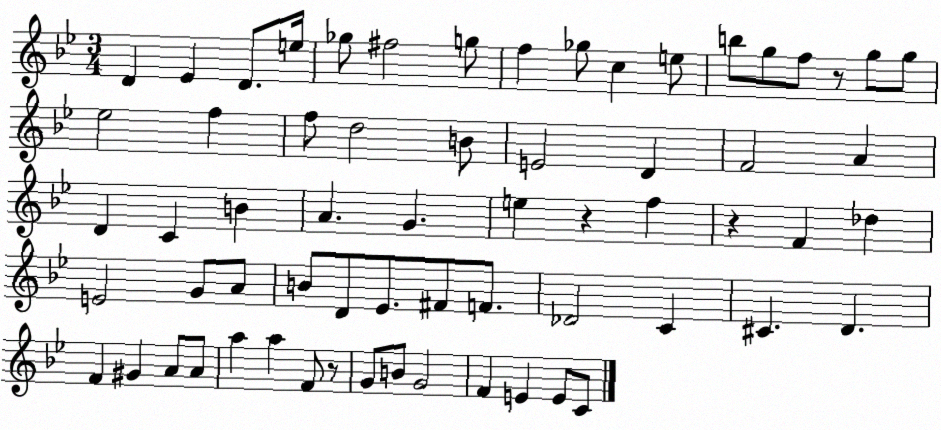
X:1
T:
M:3/4
L:1/8
K:Bb
D2 E2 D3/2 =e/2 | _g ^f4 =g | f2 _g c2 =e | =b g f z g g |
e4 f2 | f d4 =B | =E4 D2 | F4 A2 |
D2 C2 =B2 | A3 G3 | =e2 z2 f2 | z2 F2 _d2 |
=E4 G A | =B D E3/2 ^F =F3/2 | _D4 C2 | ^C3 D3 |
F2 ^G2 A A | a2 a2 F z | G =B G4 | F2 =E2 =E C |]